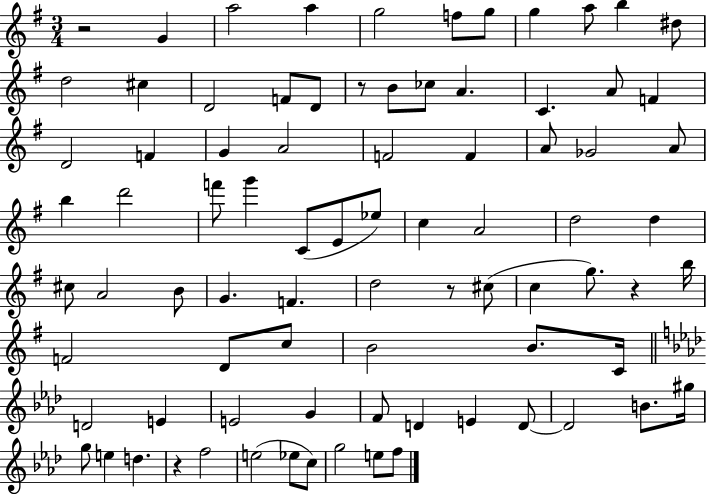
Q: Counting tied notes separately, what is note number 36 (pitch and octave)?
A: E4